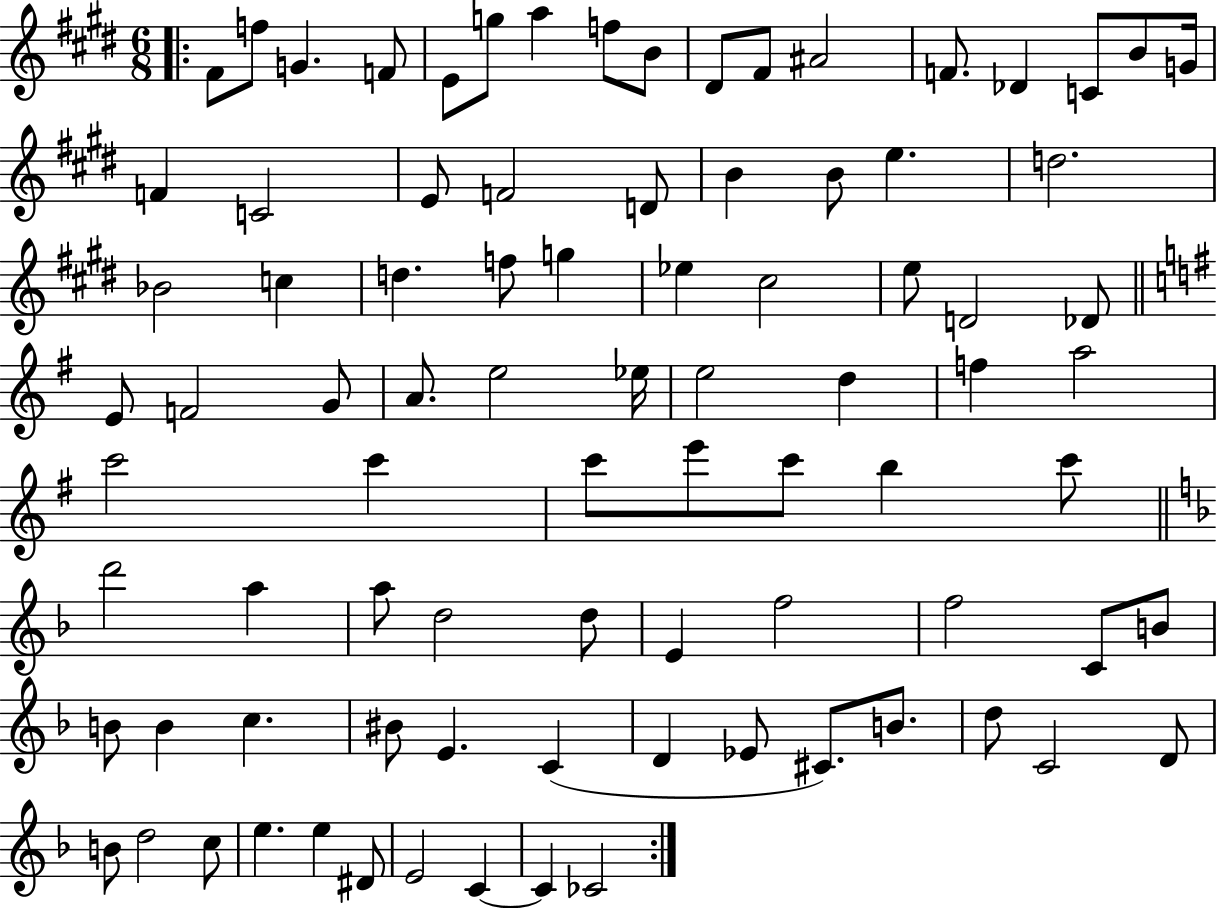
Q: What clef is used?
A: treble